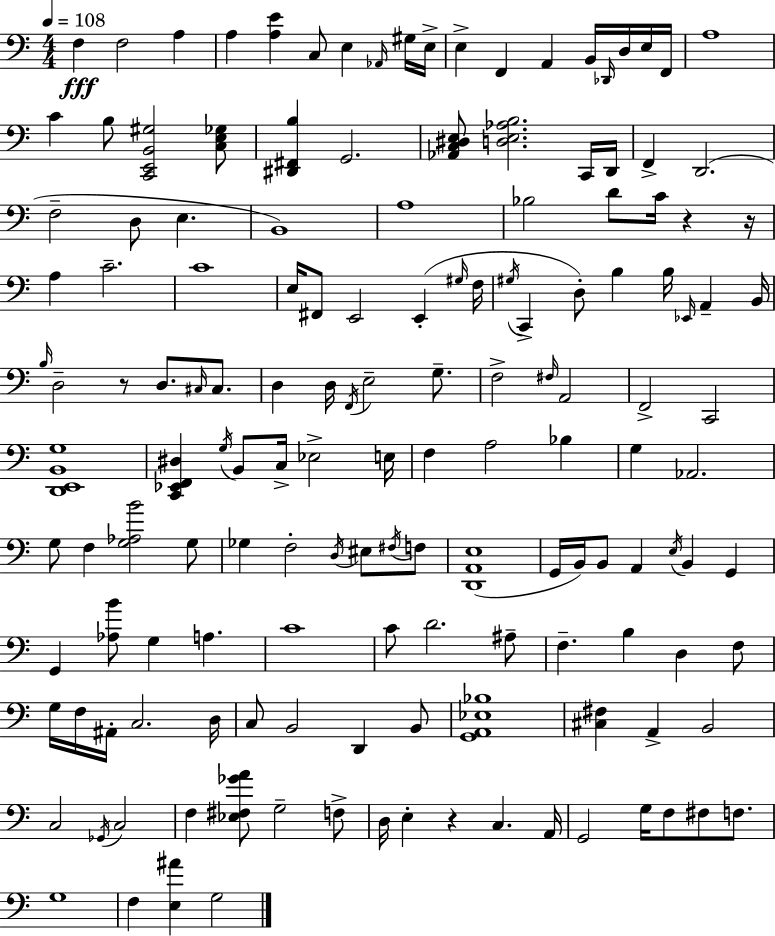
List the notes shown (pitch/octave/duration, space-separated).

F3/q F3/h A3/q A3/q [A3,E4]/q C3/e E3/q {Ab2/s} G#3/s E3/s E3/q F2/q A2/q B2/s {Db2/s} D3/s E3/s F2/s A3/w C4/q B3/e [C2,E2,B2,G#3]/h [C3,E3,Gb3]/e [D#2,F#2,B3]/q G2/h. [Ab2,C3,D#3,E3]/e [D3,E3,Ab3,B3]/h. C2/s D2/s F2/q D2/h. F3/h D3/e E3/q. B2/w A3/w Bb3/h D4/e C4/s R/q R/s A3/q C4/h. C4/w E3/s F#2/e E2/h E2/q {G#3/s} F3/s {G#3/s} C2/q D3/e B3/q B3/s {Eb2/s} A2/q B2/s {B3/s} D3/h R/e D3/e. {C#3/s} C#3/e. D3/q D3/s {F2/s} E3/h G3/e. F3/h {F#3/s} A2/h F2/h C2/h [D2,E2,B2,G3]/w [C2,Eb2,F2,D#3]/q {G3/s} B2/e C3/s Eb3/h E3/s F3/q A3/h Bb3/q G3/q Ab2/h. G3/e F3/q [G3,Ab3,B4]/h G3/e Gb3/q F3/h {D3/s} E#3/e {F#3/s} F3/e [D2,A2,E3]/w G2/s B2/s B2/e A2/q {E3/s} B2/q G2/q G2/q [Ab3,B4]/e G3/q A3/q. C4/w C4/e D4/h. A#3/e F3/q. B3/q D3/q F3/e G3/s F3/s A#2/s C3/h. D3/s C3/e B2/h D2/q B2/e [G2,A2,Eb3,Bb3]/w [C#3,F#3]/q A2/q B2/h C3/h {Gb2/s} C3/h F3/q [Eb3,F#3,Gb4,A4]/e G3/h F3/e D3/s E3/q R/q C3/q. A2/s G2/h G3/s F3/e F#3/e F3/e. G3/w F3/q [E3,A#4]/q G3/h